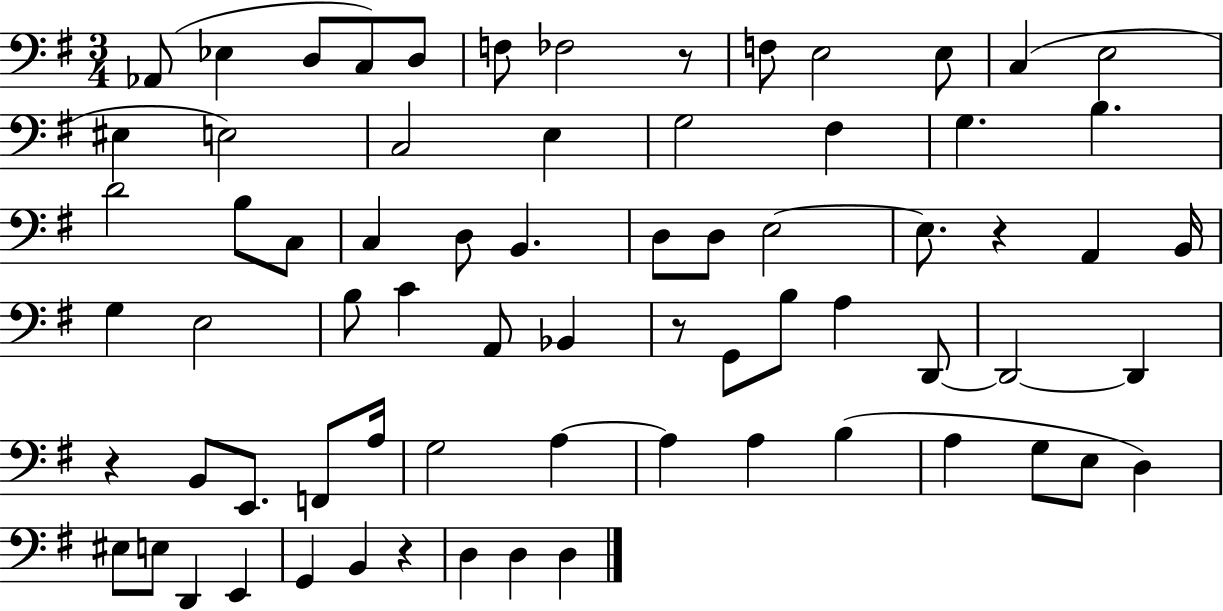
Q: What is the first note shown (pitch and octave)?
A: Ab2